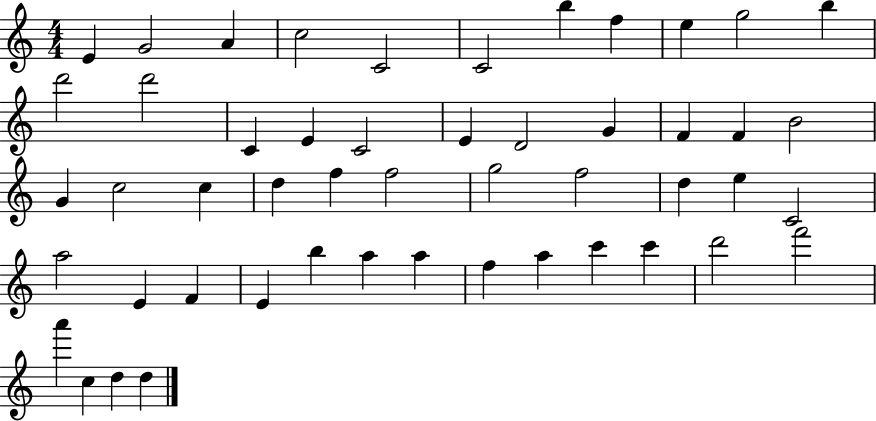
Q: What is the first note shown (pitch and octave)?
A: E4